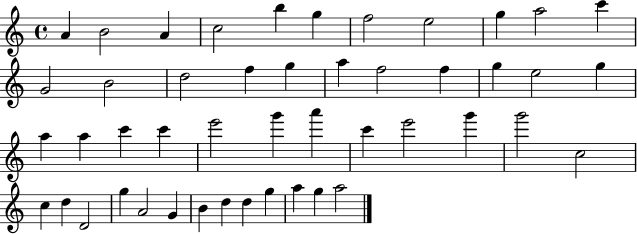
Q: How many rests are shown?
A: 0